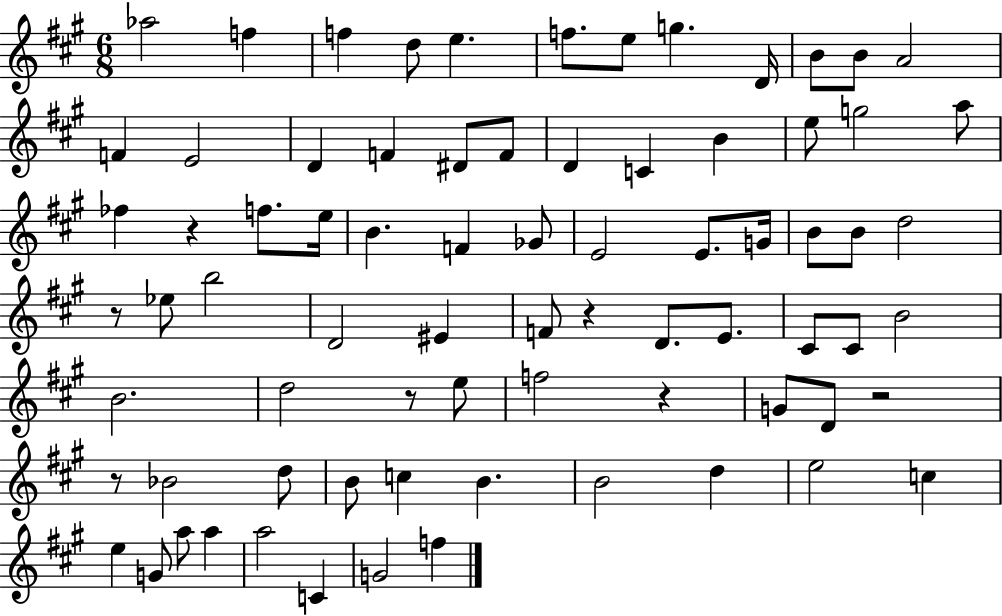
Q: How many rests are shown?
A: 7